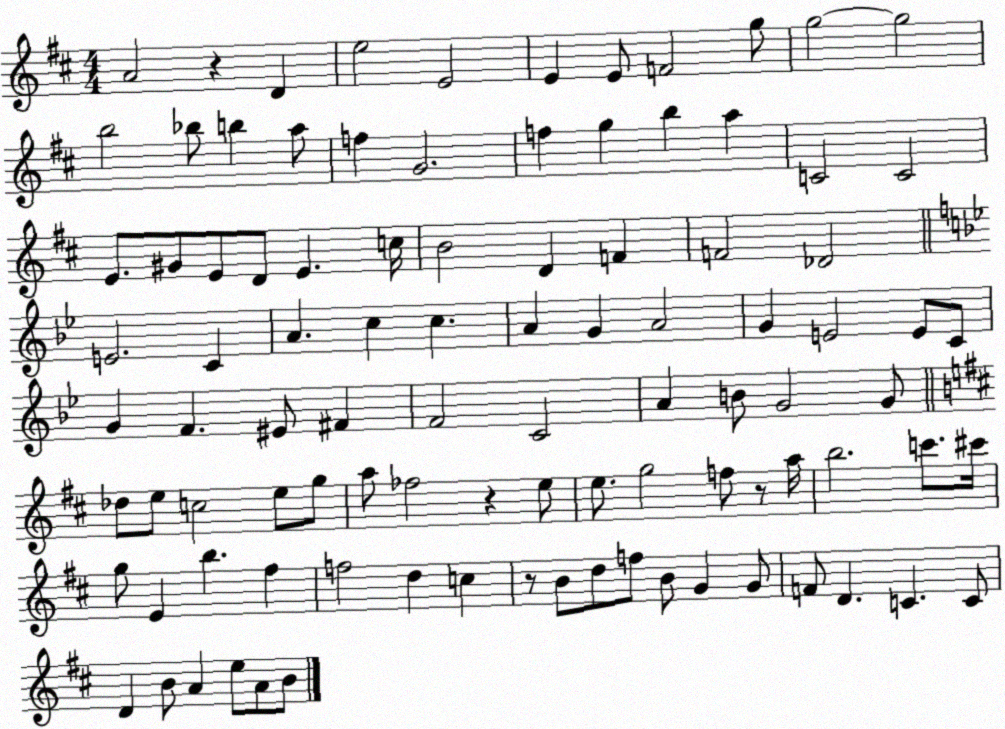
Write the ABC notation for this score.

X:1
T:
M:4/4
L:1/8
K:D
A4 z2 D2 | e4 E4 | E2 E =F4 g | g4- g4 |
b4 _b =b2 a | =f2 G6 | =f2 g2 b2 a2 | =C4 =C4 |
E3/2 ^G E D E3 =c/2 | B4 D2 =F2 | =F4 _D4 ||
K:Bb
=E6 C2 | A3 c2 c3 | A2 G2 A4 | G2 =E4 =E C |
G2 F3 ^E ^F2 | F4 C4 | A2 =B G4 G ||
K:D
_d e =c4 e g | a _f4 z2 e | e3/2 g4 =f z a/2 | b6 =c'3/2 ^c'/2 |
g E2 b3 f2 | =f4 d2 =c2 | z B d =f B G2 G | =F D3 =C3 =C |
D2 B A2 e A B |]